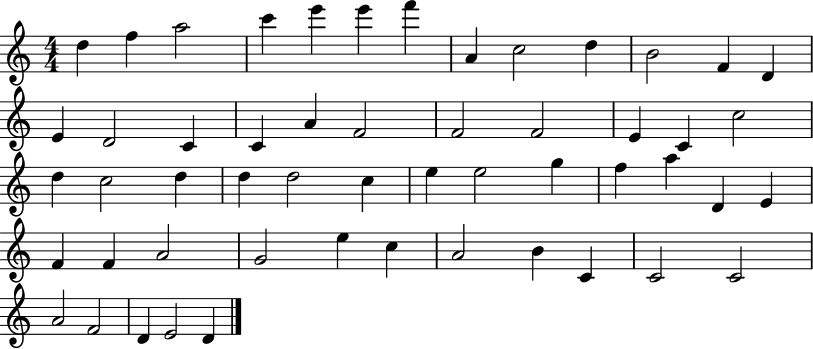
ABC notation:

X:1
T:
M:4/4
L:1/8
K:C
d2 f2 a4 | c'2 e'2 e'2 f'2 | A2 c4 d2 | B4 F2 D2 |
E2 D4 C2 | C2 A2 F4 | F4 F4 | E2 C2 c4 |
d2 c4 d2 | d2 d4 c2 | e2 e4 g2 | f2 a2 D2 E2 |
F2 F2 A4 | G4 e2 c2 | A4 B2 C2 | C4 C4 |
A4 F4 | D2 E4 D2 |]